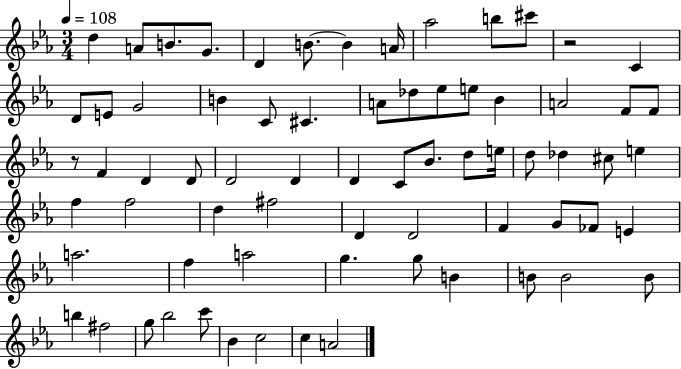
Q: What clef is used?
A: treble